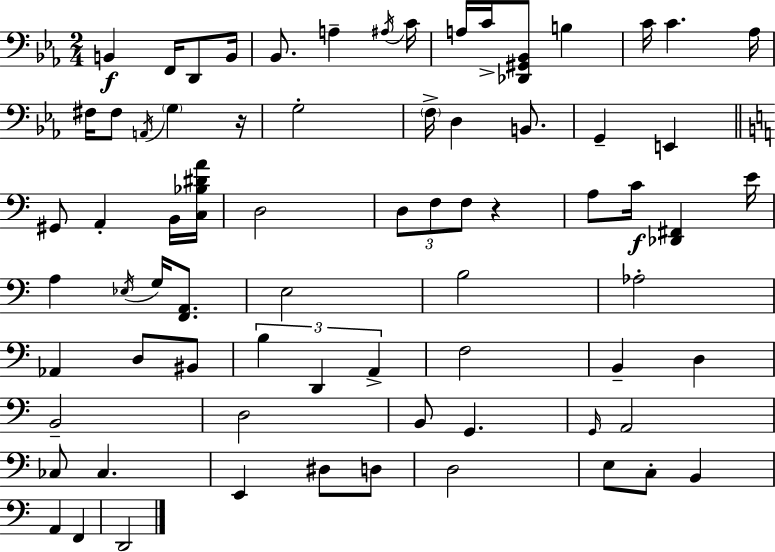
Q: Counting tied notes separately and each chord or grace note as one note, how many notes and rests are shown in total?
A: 73